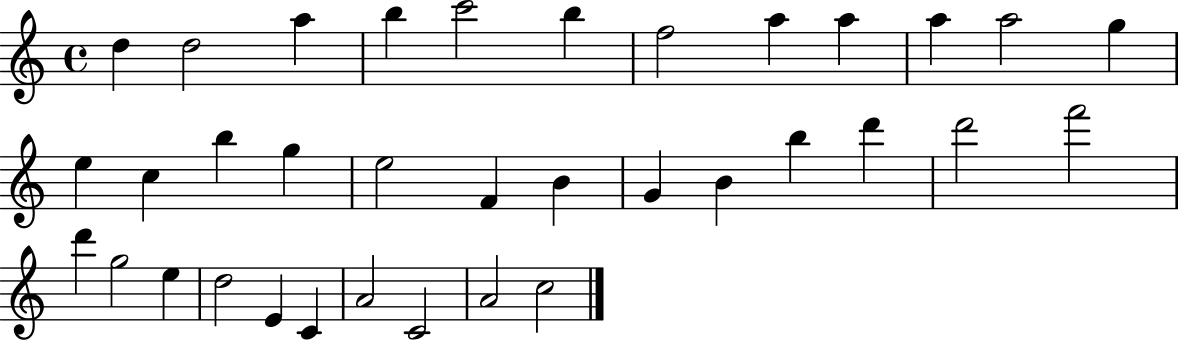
D5/q D5/h A5/q B5/q C6/h B5/q F5/h A5/q A5/q A5/q A5/h G5/q E5/q C5/q B5/q G5/q E5/h F4/q B4/q G4/q B4/q B5/q D6/q D6/h F6/h D6/q G5/h E5/q D5/h E4/q C4/q A4/h C4/h A4/h C5/h